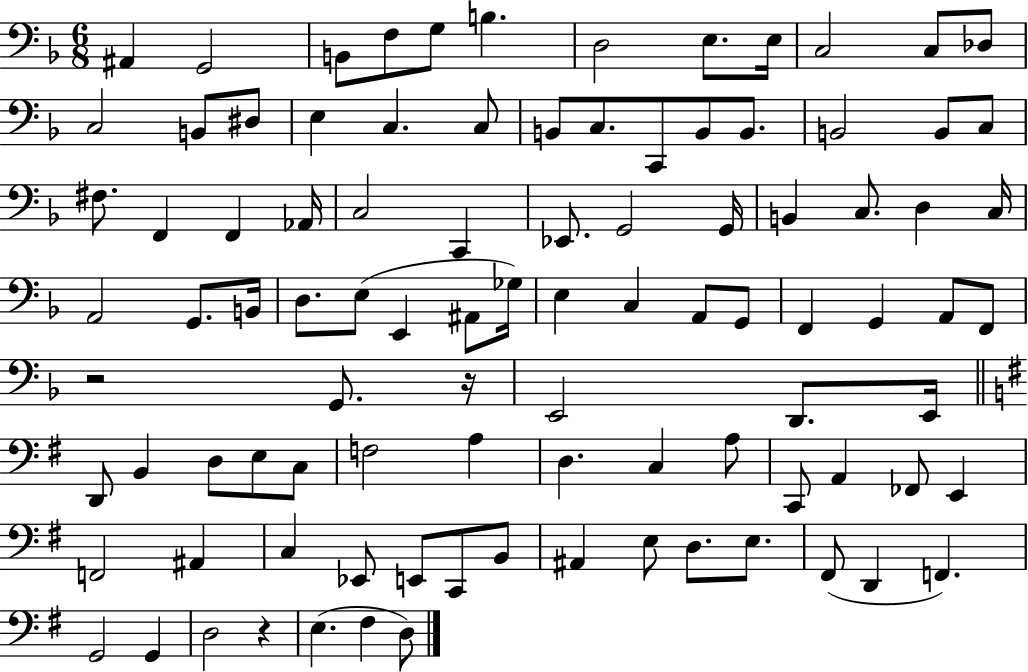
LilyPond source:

{
  \clef bass
  \numericTimeSignature
  \time 6/8
  \key f \major
  ais,4 g,2 | b,8 f8 g8 b4. | d2 e8. e16 | c2 c8 des8 | \break c2 b,8 dis8 | e4 c4. c8 | b,8 c8. c,8 b,8 b,8. | b,2 b,8 c8 | \break fis8. f,4 f,4 aes,16 | c2 c,4 | ees,8. g,2 g,16 | b,4 c8. d4 c16 | \break a,2 g,8. b,16 | d8. e8( e,4 ais,8 ges16) | e4 c4 a,8 g,8 | f,4 g,4 a,8 f,8 | \break r2 g,8. r16 | e,2 d,8. e,16 | \bar "||" \break \key e \minor d,8 b,4 d8 e8 c8 | f2 a4 | d4. c4 a8 | c,8 a,4 fes,8 e,4 | \break f,2 ais,4 | c4 ees,8 e,8 c,8 b,8 | ais,4 e8 d8. e8. | fis,8( d,4 f,4.) | \break g,2 g,4 | d2 r4 | e4.( fis4 d8) | \bar "|."
}